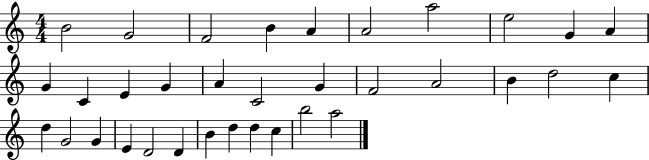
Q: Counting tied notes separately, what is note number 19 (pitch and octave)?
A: A4